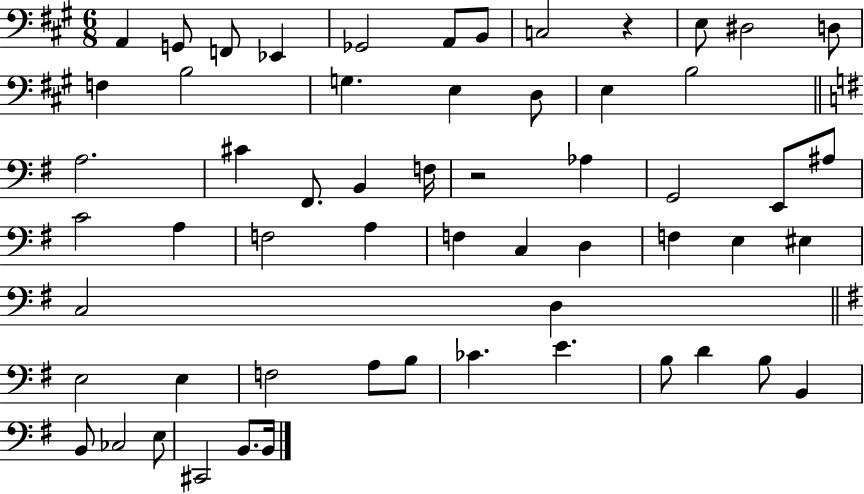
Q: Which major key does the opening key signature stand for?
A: A major